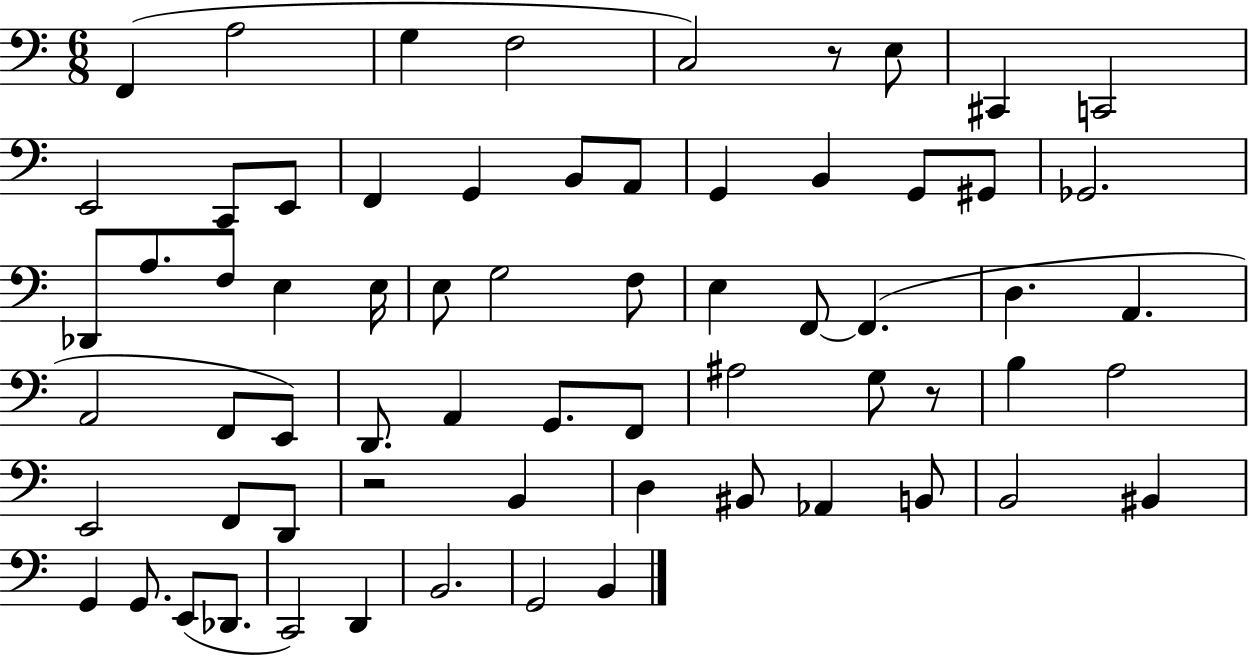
X:1
T:
M:6/8
L:1/8
K:C clef=bass
(F,,2 A,4 | G,2 F,4 | C,4) z E, | ^C,,2 =C,,4 |
E,,4 C,, E,, | F,,2 G,,2 B,, A,, | G,,2 B,,2 G,, ^G,, | _G,,6 |
_D,, A,3/2 F, E,2 E,/2 | E, G,4 F, | E,2 F,,- (F,,3 | D,3 A,,3 |
A,,4 F,, E,,) | D,,3/2 A,,2 G,,3/2 F,, | ^A,4 G, z | B,2 A,4 |
E,,4 F,, D,, | z4 B,,2 | D,2 ^B,, _A,,2 =B,, | B,,4 ^B,,2 |
G,,2 G,,3/2 (E,, _D,,3/2 | C,,4) D,,2 | B,,6 | G,,4 B,,2 |]